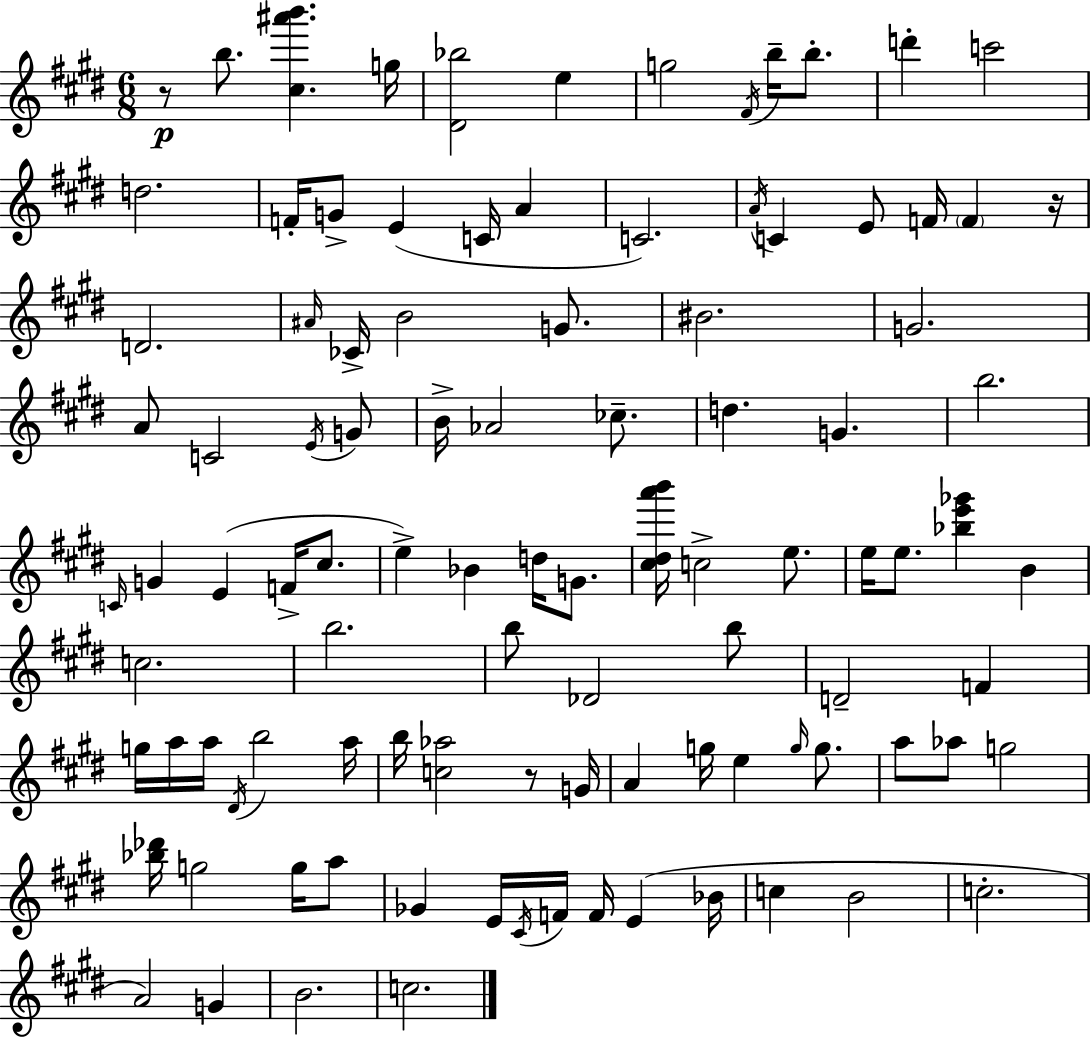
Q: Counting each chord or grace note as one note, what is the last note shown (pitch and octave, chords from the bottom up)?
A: C5